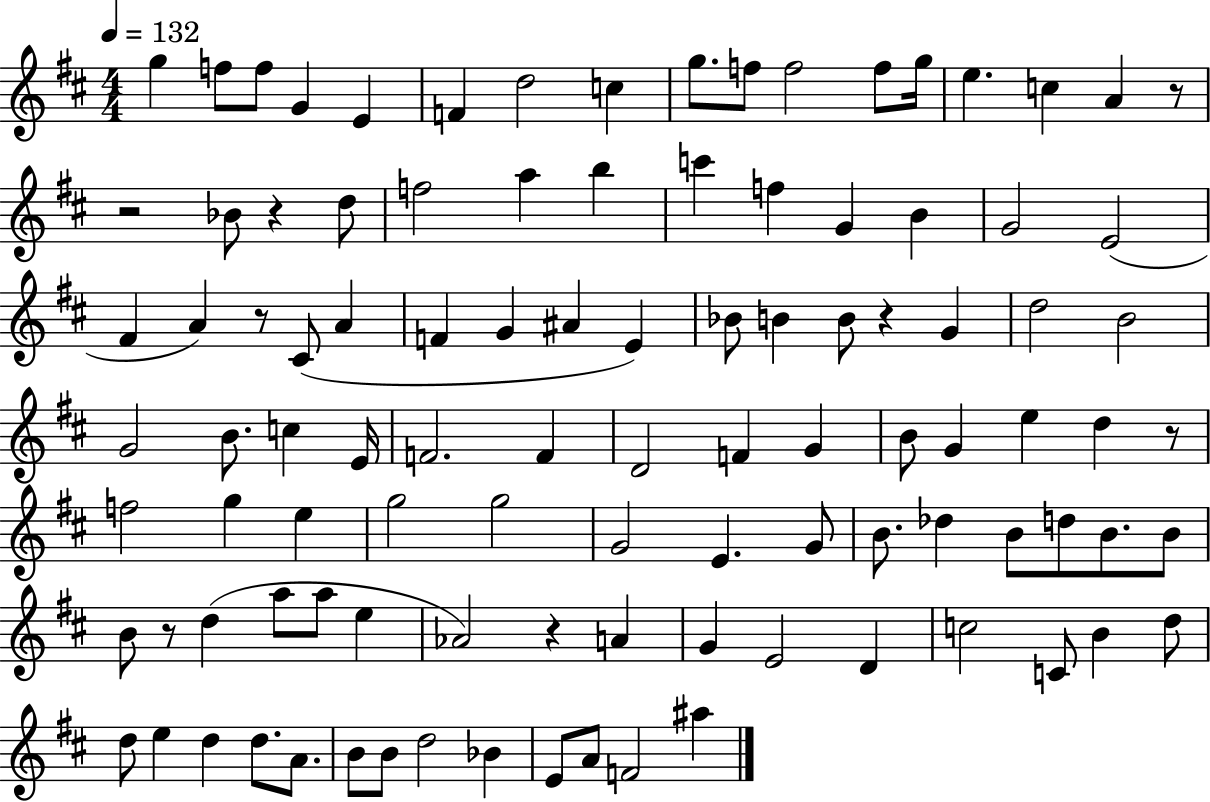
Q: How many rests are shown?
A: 8